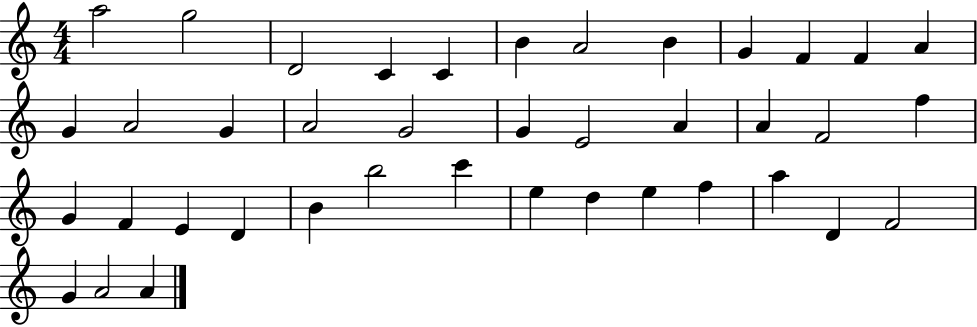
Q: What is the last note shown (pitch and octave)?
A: A4